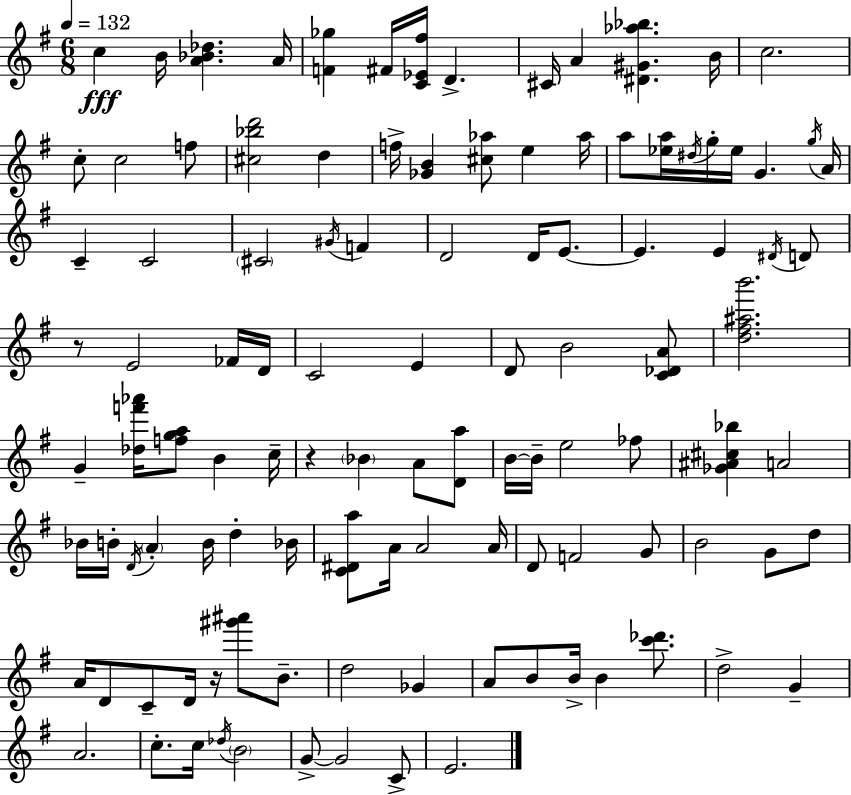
X:1
T:
M:6/8
L:1/8
Q:1/4=132
K:Em
!fff!c2 B/2 [A_B_d]3 A/2 | [=F_g]2 ^F/2 [C_E^f]/2 !accent!D3 | ^C/2 A2 [^D^G_a_b]3 =B/2 | c6 |
.c c4 =f | [^c_bd']4 d2 | !accent!=f/2 [_GB]2 [^c_a] e2 _a/2 | a [_ea]/2 {/^d/2} .g/2 _e/2 G3 {/g/2} A/2 |
!tenuto!C2 C4 | ^C4 {/^G/2} =F2 | D4 D/2 E3/2- | E3 E2 {/^D/2} =D |
z E4 _F/2 D/2 | C4 E2 | D B4 [C_DA] | [df^ab']6 |
!tenuto!G2 [_d=f'_a']/2 [=fg=a] B2 !tenuto!c/2 | z2 _B2 A [Da] | B/2- !tenuto!B/2 e4 _f | [_G^A^c_b]2 =A4 |
_B/2 .=B/2 {/D/2} .A2 =B/2 .d2 _B/2 | [C^Da] A/2 A4 A/2 | D =F4 G | B4 G d |
A/2 D !tenuto!C D/2 z/2 [^g'^a'] !tenuto!B3/2 | d4 _G2 | A B !accent!B/2 B2 [c'_d']3/2 | !accent!d4 !tenuto!G2 |
A6 | .c3/2 c/2 {/_d/2} B4 | !accent!G- G4 !accent!C | E6 |]